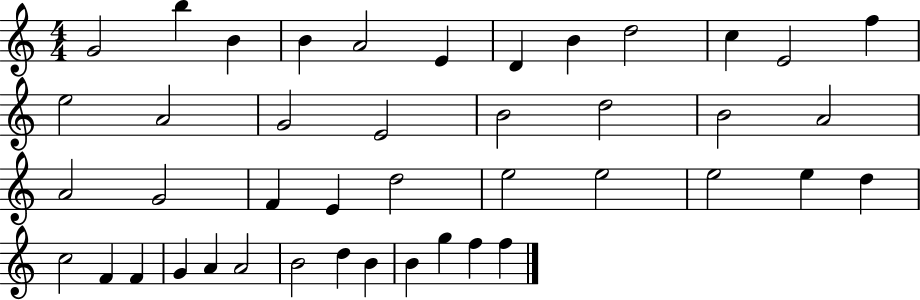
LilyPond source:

{
  \clef treble
  \numericTimeSignature
  \time 4/4
  \key c \major
  g'2 b''4 b'4 | b'4 a'2 e'4 | d'4 b'4 d''2 | c''4 e'2 f''4 | \break e''2 a'2 | g'2 e'2 | b'2 d''2 | b'2 a'2 | \break a'2 g'2 | f'4 e'4 d''2 | e''2 e''2 | e''2 e''4 d''4 | \break c''2 f'4 f'4 | g'4 a'4 a'2 | b'2 d''4 b'4 | b'4 g''4 f''4 f''4 | \break \bar "|."
}